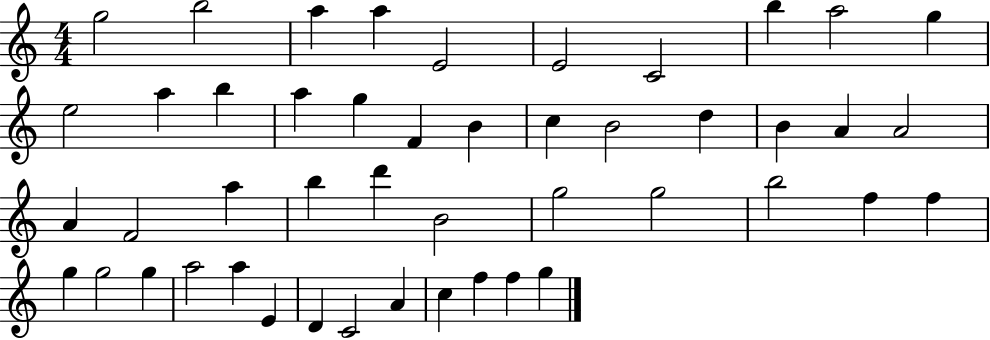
X:1
T:
M:4/4
L:1/8
K:C
g4 b4 | a2 a2 E4 | E4 C4 | b2 a4 g2 |
e4 a2 b2 | a2 g2 F2 B2 | c2 B4 d2 | B2 A2 A4 |
A2 F4 a2 | b2 d'2 B4 | g4 g4 | b4 f2 f2 |
g2 g4 g2 | a4 a2 E2 | D2 C4 A2 | c2 f2 f2 g2 |]